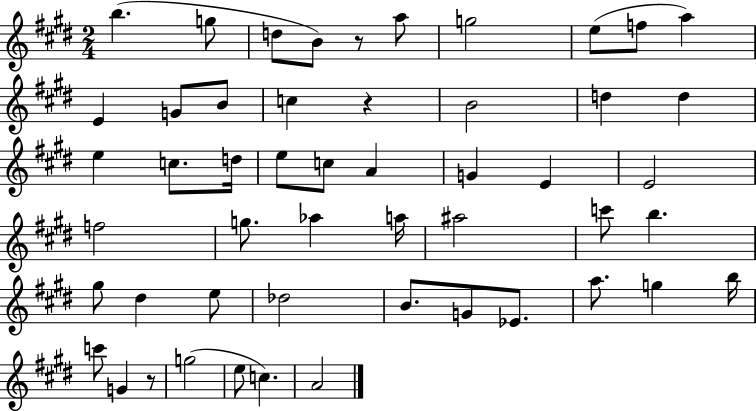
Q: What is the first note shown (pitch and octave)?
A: B5